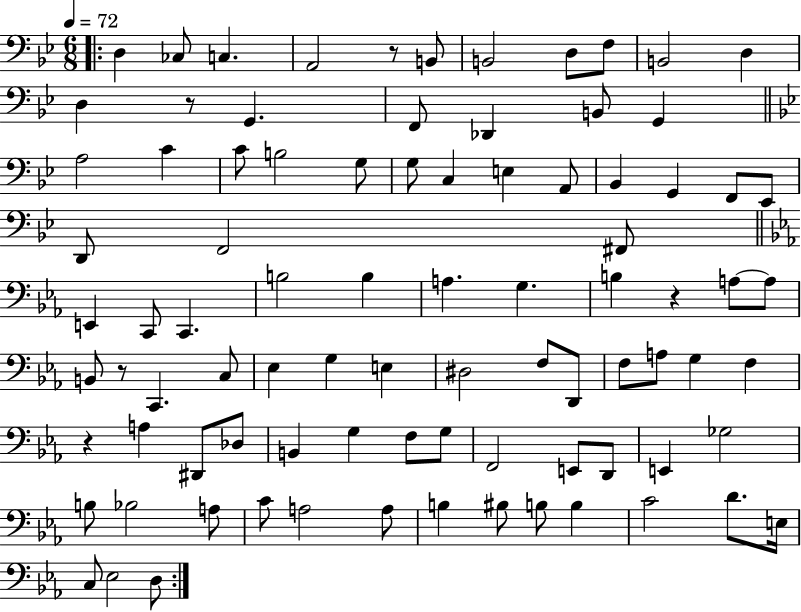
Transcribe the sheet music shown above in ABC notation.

X:1
T:
M:6/8
L:1/8
Q:1/4=72
K:Bb clef=bass
|: D,2 _C, =C,3 | A,,4 z =B,, | =B,,4 D, F, | =B,,4 D,2 |
D,2 z G,,3 | F,, _D,,2 =B,, G,,2 ||
K:Bb clef=bass
A,4 C2 | C =B,4 G, | G, C,2 =E,2 A,, | B,,2 G,,2 F,, E,, |
D,, F,,4 ^F,, ||
K:Eb clef=bass
=E,,2 C,, C,,3 | =B,4 =B,2 | =A,3 G,3 | =B,2 z2 =A,- =A, |
=B,, z C,,3 C, | E,2 G,2 =E,2 | ^D,4 F, =D,, | F, =A, G,2 F,2 |
z2 =A,2 ^D,, _D, | =B,,2 G,2 F, G, | F,,4 =E,, D,, | =E,,2 _G,4 |
=B, _B,4 =A, | C =A,4 =A, | =B,2 ^B, =B, =B,2 | C4 D3/2 =E,/2 |
C, E,4 D, :|